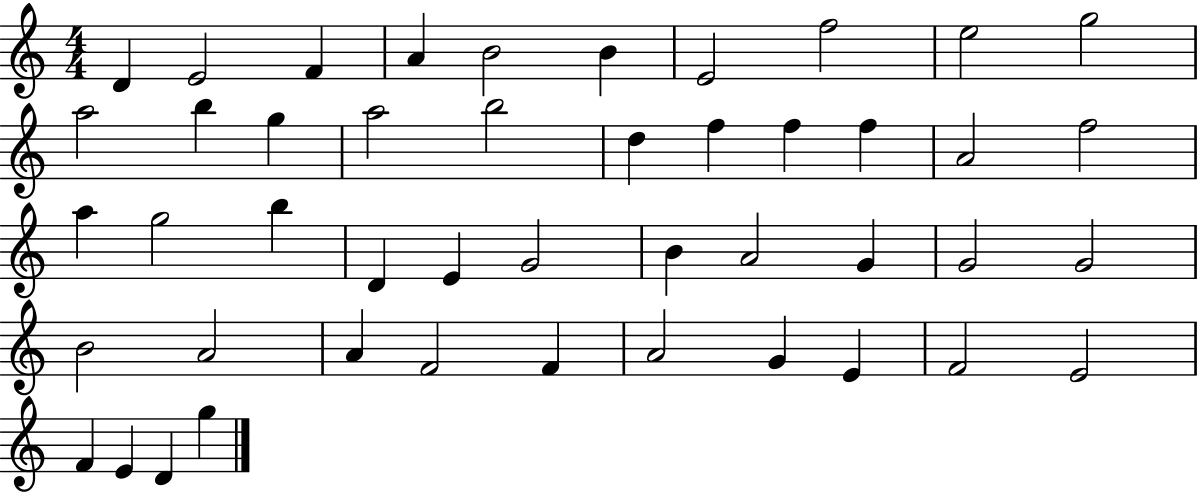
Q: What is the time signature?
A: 4/4